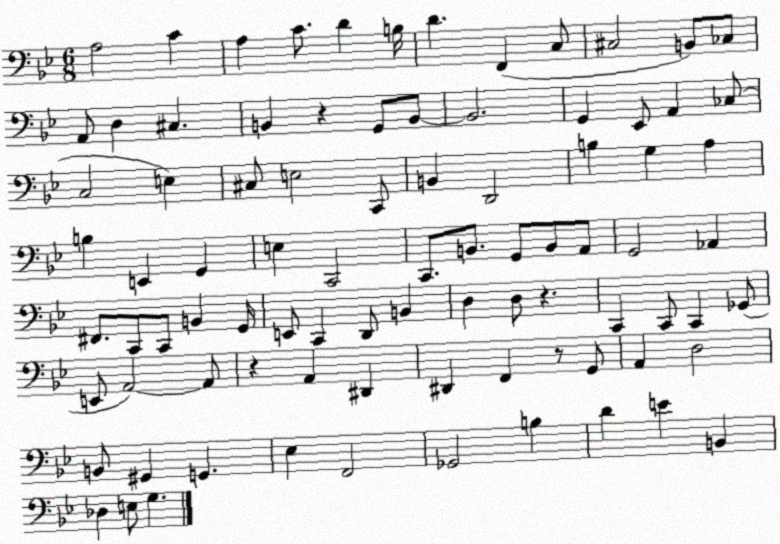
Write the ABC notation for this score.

X:1
T:
M:6/8
L:1/8
K:Bb clef=bass
A,4 C2 | A,2 C3/2 D2 =B,/2 | D3 (F,,2 C, | ^C,4 =B,,) _C, |
A,, D,2 ^C,3 | =B,,2 z2 G,, =B,,- | =B,,6 | G,,2 E,, A,,2 (_C, |
C,4 =E,2) | ^C, =E,4 =C,, | =B,,2 D,,4 | =B,2 G,2 A,2 |
=B,2 =E,,2 G,,2 | =E,2 C,,4 | C,,3/2 =B,,3/2 G,, =B,, A,, | G,,4 _A,,2 |
^F,,3/2 C,, C,, =B,,2 G,,/2 | =E,, C,,2 D,, =B,,2 | D,2 D, z3 | C,,2 C,, C,,2 (_G,, |
=E,, A,,4-) A,, | z2 A,,2 ^D,,2 | ^D,,2 F,,2 z G,, | A,,2 D,4 |
=B,, ^G,,2 =G,,3 | E,2 F,,4 | _G,,4 =B,2 | D2 =E2 =B,,2 |
_D,2 =E, G,3 |]